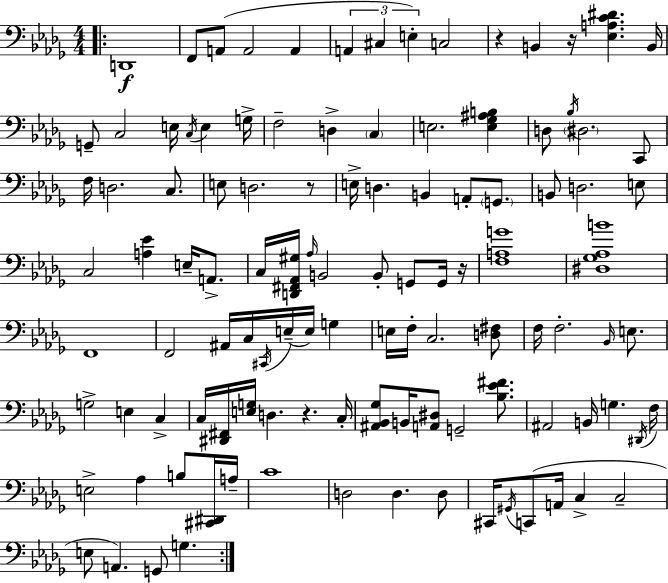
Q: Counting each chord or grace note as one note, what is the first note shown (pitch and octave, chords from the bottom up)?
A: D2